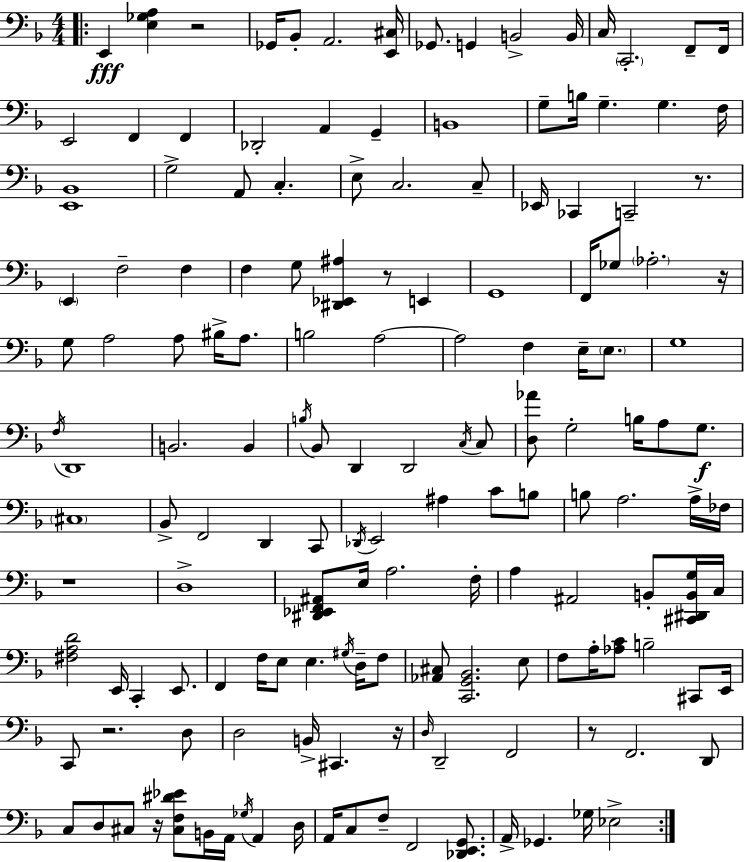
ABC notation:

X:1
T:
M:4/4
L:1/8
K:F clef=bass
|: !fff!E,,2 [E,_G,A,]2 z4 | _G,,/2 .B,, A,,6 [E,,^C,]/2 | _G,,3/2 =G,,2 !accent!=B,,4 =B,,/2 | C,/2 .C,,6 !tenuto!F,, F,,/2 |
E,,4 F,,2 F,,2 | ._D,,4 A,,2 !tenuto!G,,2 | =B,,8 | !tenuto!G, =B,/2 !tenuto!G,3 G,3 F,/2 |
[E,,B,,]8 | !accent!G,4 A,, .C,3 | !accent!E, C,6 !tenuto!C, | _E,,/2 _C,,2 !tenuto!=C,,4 z3/2 |
E,,2 !tenuto!F,4 F,2 | F,2 G, [^D,,_E,,^A,]2 z =E,,2 | G,,8 | F,,/2 _G, ._A,6 z/2 |
G, A,4 A, !accent!^B,/2 A,3/2 | =B,4 A,4- | A,4 F,2 !tenuto!E,/2 E,3/2 | G,8 |
{/F,/2} D,,8 | =B,,6 =B,,2 | {/=B,/2} _B,, D,,2 D,,4 {/C,/2} C, | [D,_A] .G,4 =B,/2 =A, !f!G,3/2 |
^C,8 | !accent!B,, F,,4 D,,2 C,, | {/_D,,/2} E,,4 ^A,2 C =B, | =B, A,6 !accent!A,/2 _F,/2 |
z8 | !accent!D,8 | [^D,,_E,,F,,^A,,] =E,/2 =A,6 .F,/2 | A,2 ^A,,4 .=B,, [^C,,^D,,=B,,G,]/2 =C,/2 |
[^F,A,D]4 E,,/2 .C,,2 E,,3/2 | F,,2 F,/2 E, E,3 {/^G,/2} !tenuto!D,/2 F, | [_A,,^C,] [=C,,G,,B,,]6 E, | F, .A,/2 [_A,C] !tenuto!=B,4 ^C,, E,,/2 |
C,, z6 D, | D,4 !accent!=B,,/2 ^C,,3 z/2 | {D,/2} !tenuto!D,,4 F,,4 | z F,,6 D,, |
C, D, ^C, z/2 [^C,F,^D_E] =B,,/2 A,,/2 {/_G,/2} A,,2 =D,/2 | A,,/2 C, !tenuto!F, F,,4 [_D,,E,,G,,]3/2 | !accent!A,,/2 _G,,3 _G,/2 !accent!_E,4 :|